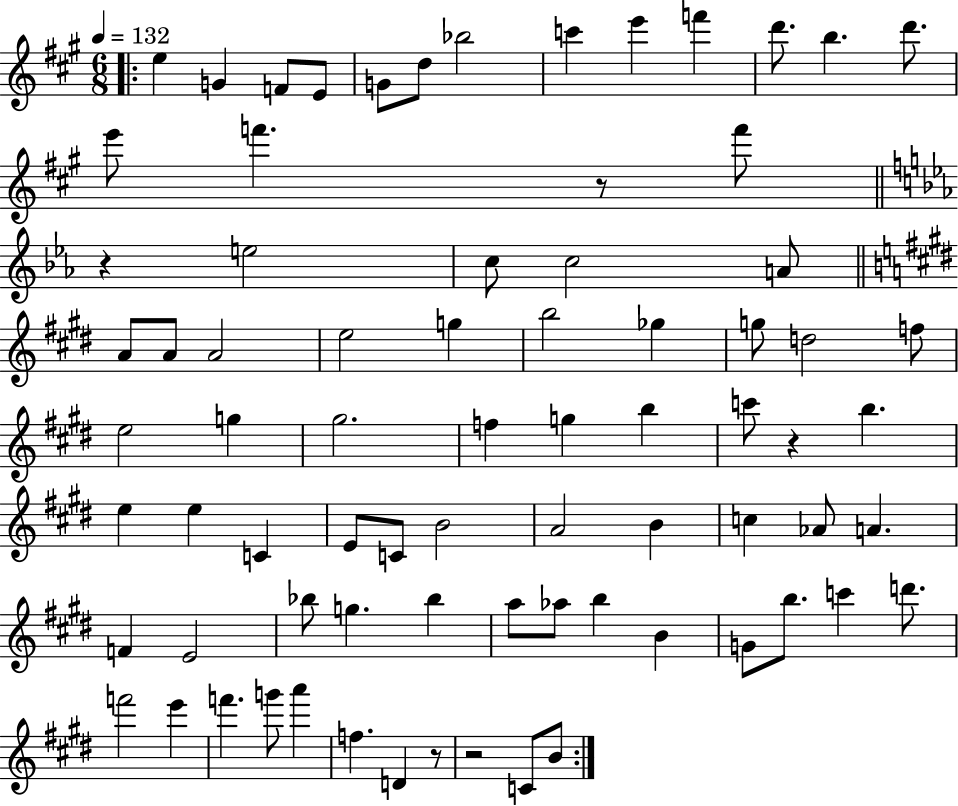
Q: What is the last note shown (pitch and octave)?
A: B4